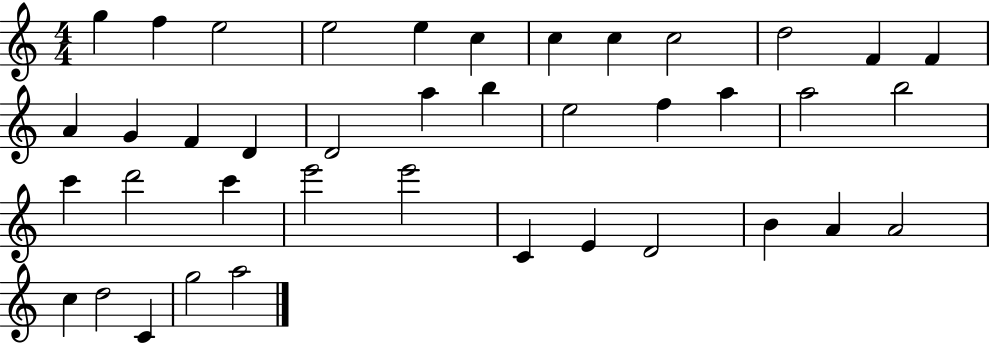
{
  \clef treble
  \numericTimeSignature
  \time 4/4
  \key c \major
  g''4 f''4 e''2 | e''2 e''4 c''4 | c''4 c''4 c''2 | d''2 f'4 f'4 | \break a'4 g'4 f'4 d'4 | d'2 a''4 b''4 | e''2 f''4 a''4 | a''2 b''2 | \break c'''4 d'''2 c'''4 | e'''2 e'''2 | c'4 e'4 d'2 | b'4 a'4 a'2 | \break c''4 d''2 c'4 | g''2 a''2 | \bar "|."
}